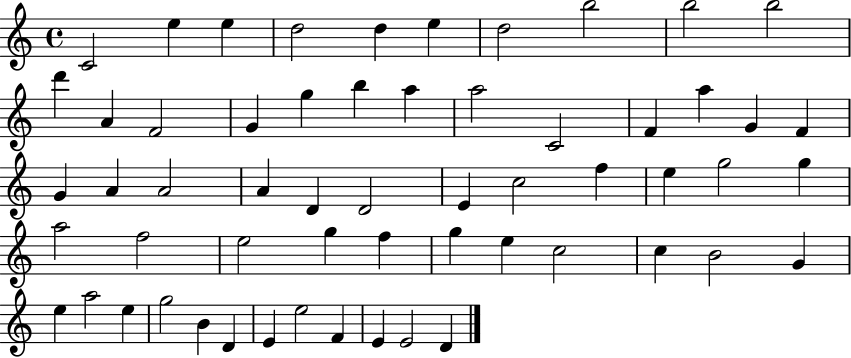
{
  \clef treble
  \time 4/4
  \defaultTimeSignature
  \key c \major
  c'2 e''4 e''4 | d''2 d''4 e''4 | d''2 b''2 | b''2 b''2 | \break d'''4 a'4 f'2 | g'4 g''4 b''4 a''4 | a''2 c'2 | f'4 a''4 g'4 f'4 | \break g'4 a'4 a'2 | a'4 d'4 d'2 | e'4 c''2 f''4 | e''4 g''2 g''4 | \break a''2 f''2 | e''2 g''4 f''4 | g''4 e''4 c''2 | c''4 b'2 g'4 | \break e''4 a''2 e''4 | g''2 b'4 d'4 | e'4 e''2 f'4 | e'4 e'2 d'4 | \break \bar "|."
}